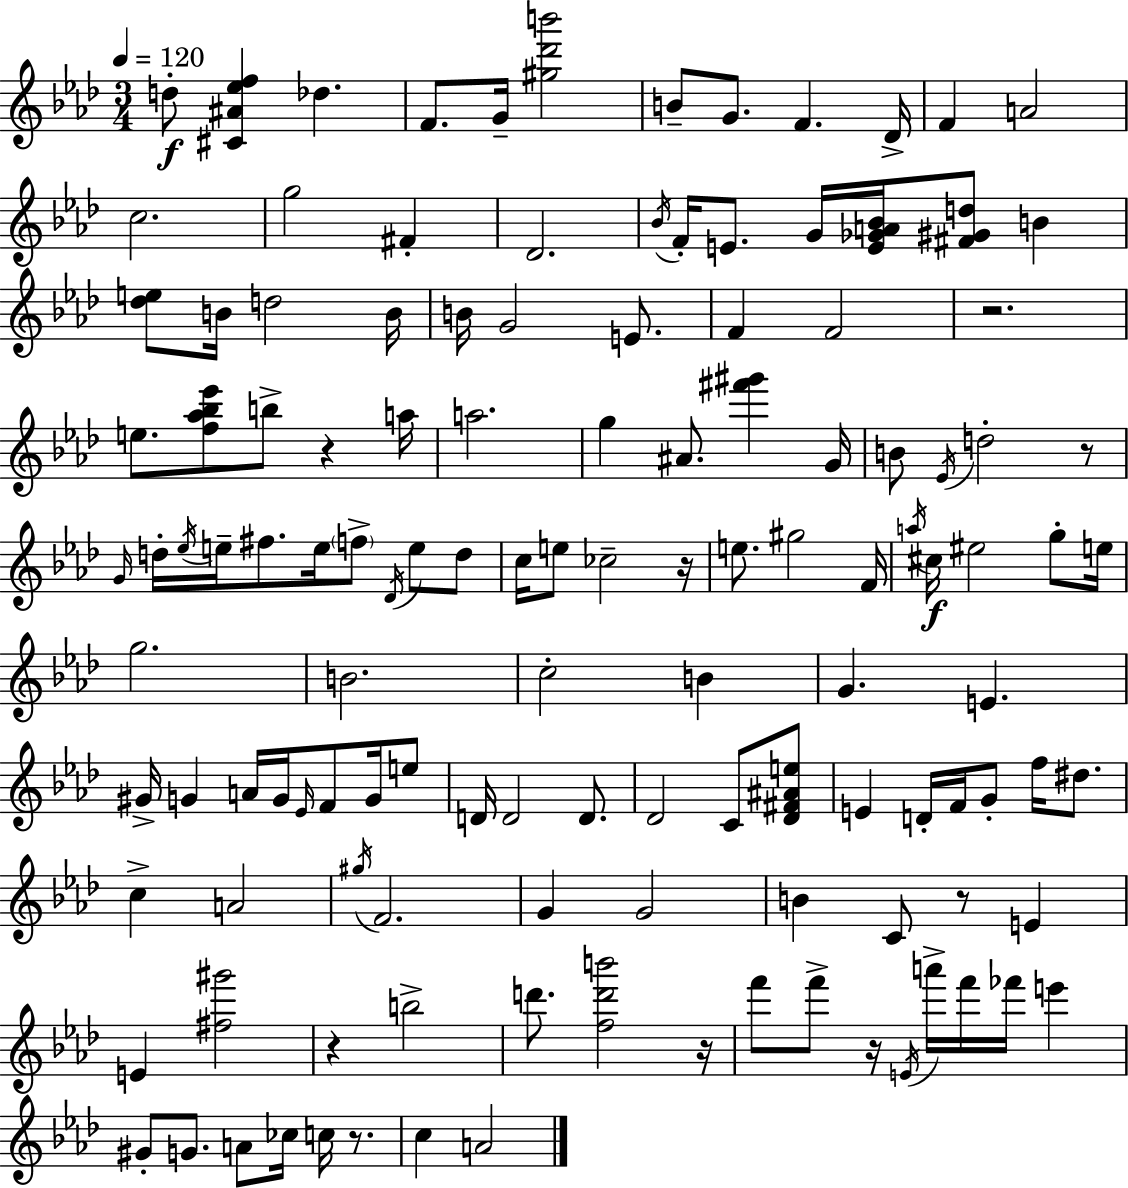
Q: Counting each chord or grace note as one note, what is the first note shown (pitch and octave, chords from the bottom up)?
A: D5